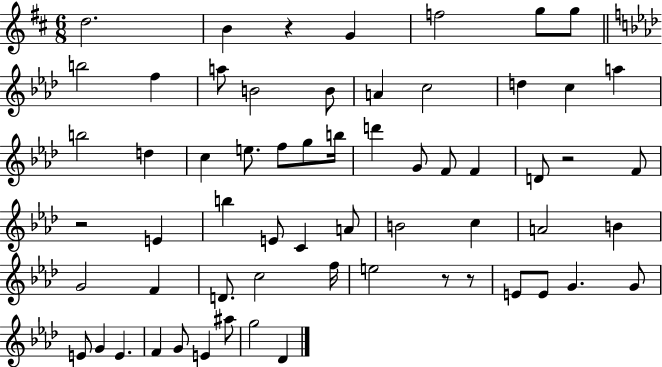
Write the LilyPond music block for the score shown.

{
  \clef treble
  \numericTimeSignature
  \time 6/8
  \key d \major
  d''2. | b'4 r4 g'4 | f''2 g''8 g''8 | \bar "||" \break \key aes \major b''2 f''4 | a''8 b'2 b'8 | a'4 c''2 | d''4 c''4 a''4 | \break b''2 d''4 | c''4 e''8. f''8 g''8 b''16 | d'''4 g'8 f'8 f'4 | d'8 r2 f'8 | \break r2 e'4 | b''4 e'8 c'4 a'8 | b'2 c''4 | a'2 b'4 | \break g'2 f'4 | d'8. c''2 f''16 | e''2 r8 r8 | e'8 e'8 g'4. g'8 | \break e'8 g'4 e'4. | f'4 g'8 e'4 ais''8 | g''2 des'4 | \bar "|."
}